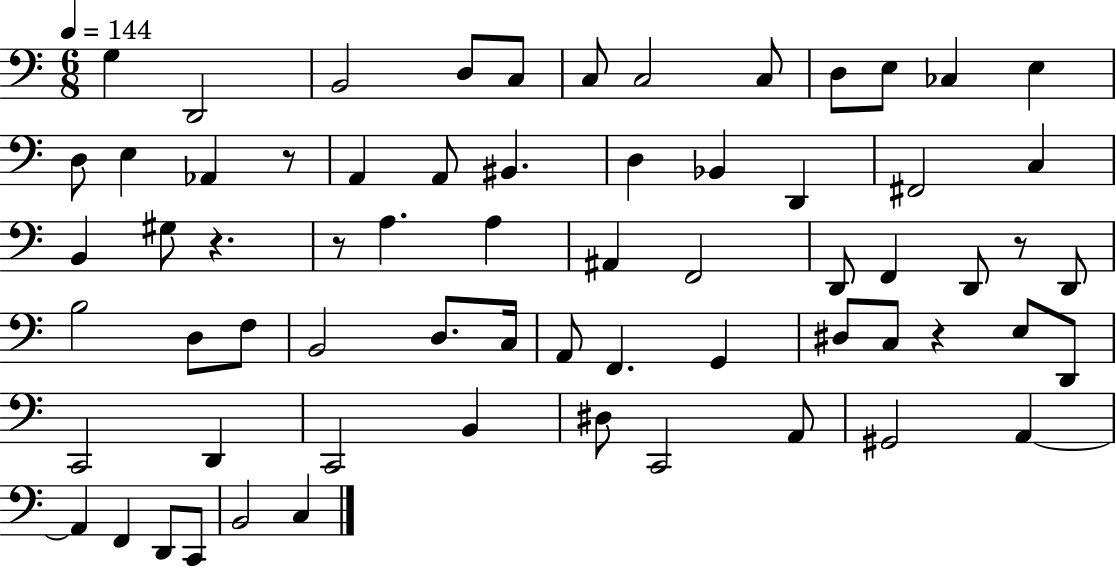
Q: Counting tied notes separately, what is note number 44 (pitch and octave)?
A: C3